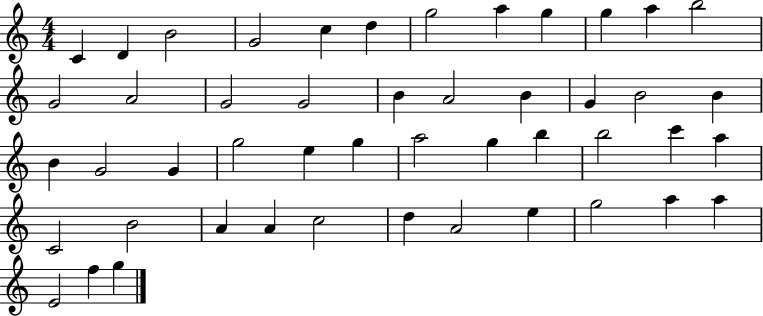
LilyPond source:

{
  \clef treble
  \numericTimeSignature
  \time 4/4
  \key c \major
  c'4 d'4 b'2 | g'2 c''4 d''4 | g''2 a''4 g''4 | g''4 a''4 b''2 | \break g'2 a'2 | g'2 g'2 | b'4 a'2 b'4 | g'4 b'2 b'4 | \break b'4 g'2 g'4 | g''2 e''4 g''4 | a''2 g''4 b''4 | b''2 c'''4 a''4 | \break c'2 b'2 | a'4 a'4 c''2 | d''4 a'2 e''4 | g''2 a''4 a''4 | \break e'2 f''4 g''4 | \bar "|."
}